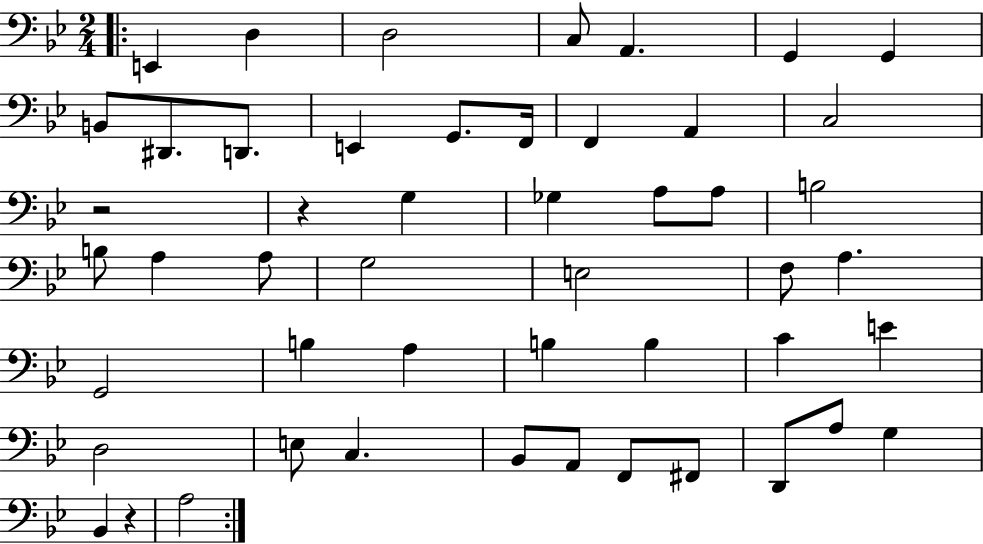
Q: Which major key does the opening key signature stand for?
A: Bb major